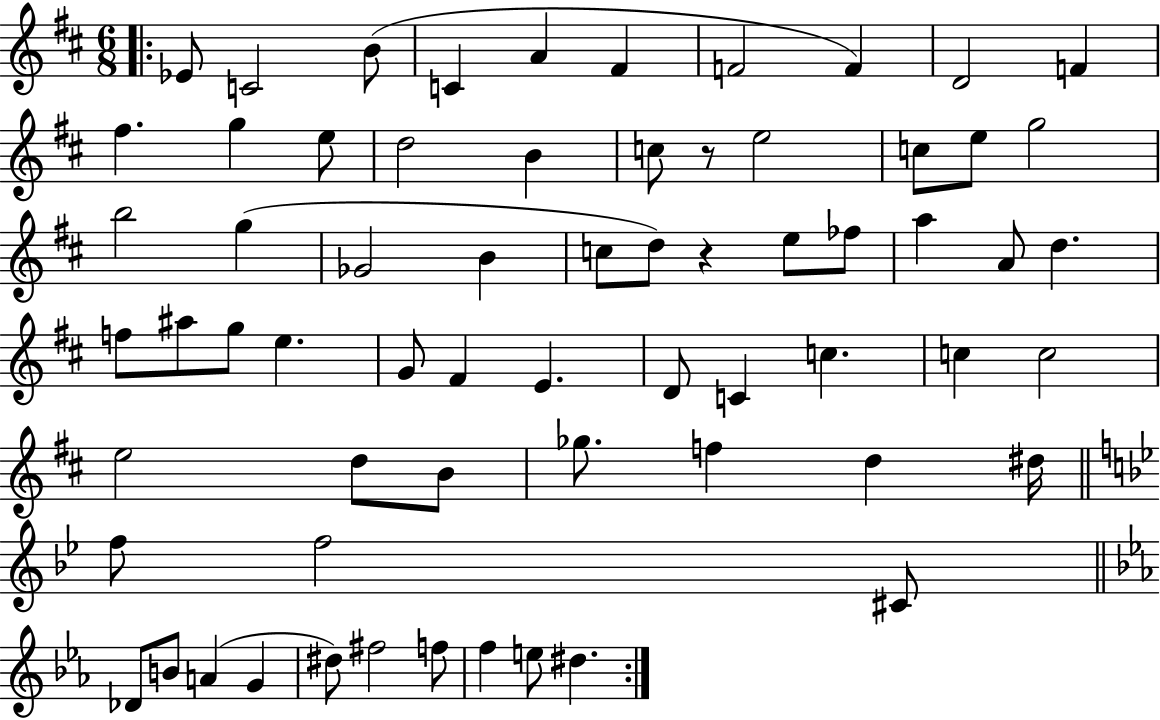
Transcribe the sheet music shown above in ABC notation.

X:1
T:
M:6/8
L:1/8
K:D
|: _E =C4 (B | =C2 A2 F2 | =F4 =F2) | D4 =F2 |
f3 g2 e | d4 B2 | =c z e4 | =c e g4 |
b4 (g2 | _G4 B2 | =c d) z2 e _f | a2 A d3 |
=f ^a g e3 | G F2 E3 | D =C2 =c3 | =c2 =c4 |
e4 d B | _g3/2 =f2 d2 ^d/2 ||
K:Bb
f f4 ^C ||
K:Eb
_D =B (=A2 G2 | ^d) ^f4 =f | f2 =e ^d3 :|